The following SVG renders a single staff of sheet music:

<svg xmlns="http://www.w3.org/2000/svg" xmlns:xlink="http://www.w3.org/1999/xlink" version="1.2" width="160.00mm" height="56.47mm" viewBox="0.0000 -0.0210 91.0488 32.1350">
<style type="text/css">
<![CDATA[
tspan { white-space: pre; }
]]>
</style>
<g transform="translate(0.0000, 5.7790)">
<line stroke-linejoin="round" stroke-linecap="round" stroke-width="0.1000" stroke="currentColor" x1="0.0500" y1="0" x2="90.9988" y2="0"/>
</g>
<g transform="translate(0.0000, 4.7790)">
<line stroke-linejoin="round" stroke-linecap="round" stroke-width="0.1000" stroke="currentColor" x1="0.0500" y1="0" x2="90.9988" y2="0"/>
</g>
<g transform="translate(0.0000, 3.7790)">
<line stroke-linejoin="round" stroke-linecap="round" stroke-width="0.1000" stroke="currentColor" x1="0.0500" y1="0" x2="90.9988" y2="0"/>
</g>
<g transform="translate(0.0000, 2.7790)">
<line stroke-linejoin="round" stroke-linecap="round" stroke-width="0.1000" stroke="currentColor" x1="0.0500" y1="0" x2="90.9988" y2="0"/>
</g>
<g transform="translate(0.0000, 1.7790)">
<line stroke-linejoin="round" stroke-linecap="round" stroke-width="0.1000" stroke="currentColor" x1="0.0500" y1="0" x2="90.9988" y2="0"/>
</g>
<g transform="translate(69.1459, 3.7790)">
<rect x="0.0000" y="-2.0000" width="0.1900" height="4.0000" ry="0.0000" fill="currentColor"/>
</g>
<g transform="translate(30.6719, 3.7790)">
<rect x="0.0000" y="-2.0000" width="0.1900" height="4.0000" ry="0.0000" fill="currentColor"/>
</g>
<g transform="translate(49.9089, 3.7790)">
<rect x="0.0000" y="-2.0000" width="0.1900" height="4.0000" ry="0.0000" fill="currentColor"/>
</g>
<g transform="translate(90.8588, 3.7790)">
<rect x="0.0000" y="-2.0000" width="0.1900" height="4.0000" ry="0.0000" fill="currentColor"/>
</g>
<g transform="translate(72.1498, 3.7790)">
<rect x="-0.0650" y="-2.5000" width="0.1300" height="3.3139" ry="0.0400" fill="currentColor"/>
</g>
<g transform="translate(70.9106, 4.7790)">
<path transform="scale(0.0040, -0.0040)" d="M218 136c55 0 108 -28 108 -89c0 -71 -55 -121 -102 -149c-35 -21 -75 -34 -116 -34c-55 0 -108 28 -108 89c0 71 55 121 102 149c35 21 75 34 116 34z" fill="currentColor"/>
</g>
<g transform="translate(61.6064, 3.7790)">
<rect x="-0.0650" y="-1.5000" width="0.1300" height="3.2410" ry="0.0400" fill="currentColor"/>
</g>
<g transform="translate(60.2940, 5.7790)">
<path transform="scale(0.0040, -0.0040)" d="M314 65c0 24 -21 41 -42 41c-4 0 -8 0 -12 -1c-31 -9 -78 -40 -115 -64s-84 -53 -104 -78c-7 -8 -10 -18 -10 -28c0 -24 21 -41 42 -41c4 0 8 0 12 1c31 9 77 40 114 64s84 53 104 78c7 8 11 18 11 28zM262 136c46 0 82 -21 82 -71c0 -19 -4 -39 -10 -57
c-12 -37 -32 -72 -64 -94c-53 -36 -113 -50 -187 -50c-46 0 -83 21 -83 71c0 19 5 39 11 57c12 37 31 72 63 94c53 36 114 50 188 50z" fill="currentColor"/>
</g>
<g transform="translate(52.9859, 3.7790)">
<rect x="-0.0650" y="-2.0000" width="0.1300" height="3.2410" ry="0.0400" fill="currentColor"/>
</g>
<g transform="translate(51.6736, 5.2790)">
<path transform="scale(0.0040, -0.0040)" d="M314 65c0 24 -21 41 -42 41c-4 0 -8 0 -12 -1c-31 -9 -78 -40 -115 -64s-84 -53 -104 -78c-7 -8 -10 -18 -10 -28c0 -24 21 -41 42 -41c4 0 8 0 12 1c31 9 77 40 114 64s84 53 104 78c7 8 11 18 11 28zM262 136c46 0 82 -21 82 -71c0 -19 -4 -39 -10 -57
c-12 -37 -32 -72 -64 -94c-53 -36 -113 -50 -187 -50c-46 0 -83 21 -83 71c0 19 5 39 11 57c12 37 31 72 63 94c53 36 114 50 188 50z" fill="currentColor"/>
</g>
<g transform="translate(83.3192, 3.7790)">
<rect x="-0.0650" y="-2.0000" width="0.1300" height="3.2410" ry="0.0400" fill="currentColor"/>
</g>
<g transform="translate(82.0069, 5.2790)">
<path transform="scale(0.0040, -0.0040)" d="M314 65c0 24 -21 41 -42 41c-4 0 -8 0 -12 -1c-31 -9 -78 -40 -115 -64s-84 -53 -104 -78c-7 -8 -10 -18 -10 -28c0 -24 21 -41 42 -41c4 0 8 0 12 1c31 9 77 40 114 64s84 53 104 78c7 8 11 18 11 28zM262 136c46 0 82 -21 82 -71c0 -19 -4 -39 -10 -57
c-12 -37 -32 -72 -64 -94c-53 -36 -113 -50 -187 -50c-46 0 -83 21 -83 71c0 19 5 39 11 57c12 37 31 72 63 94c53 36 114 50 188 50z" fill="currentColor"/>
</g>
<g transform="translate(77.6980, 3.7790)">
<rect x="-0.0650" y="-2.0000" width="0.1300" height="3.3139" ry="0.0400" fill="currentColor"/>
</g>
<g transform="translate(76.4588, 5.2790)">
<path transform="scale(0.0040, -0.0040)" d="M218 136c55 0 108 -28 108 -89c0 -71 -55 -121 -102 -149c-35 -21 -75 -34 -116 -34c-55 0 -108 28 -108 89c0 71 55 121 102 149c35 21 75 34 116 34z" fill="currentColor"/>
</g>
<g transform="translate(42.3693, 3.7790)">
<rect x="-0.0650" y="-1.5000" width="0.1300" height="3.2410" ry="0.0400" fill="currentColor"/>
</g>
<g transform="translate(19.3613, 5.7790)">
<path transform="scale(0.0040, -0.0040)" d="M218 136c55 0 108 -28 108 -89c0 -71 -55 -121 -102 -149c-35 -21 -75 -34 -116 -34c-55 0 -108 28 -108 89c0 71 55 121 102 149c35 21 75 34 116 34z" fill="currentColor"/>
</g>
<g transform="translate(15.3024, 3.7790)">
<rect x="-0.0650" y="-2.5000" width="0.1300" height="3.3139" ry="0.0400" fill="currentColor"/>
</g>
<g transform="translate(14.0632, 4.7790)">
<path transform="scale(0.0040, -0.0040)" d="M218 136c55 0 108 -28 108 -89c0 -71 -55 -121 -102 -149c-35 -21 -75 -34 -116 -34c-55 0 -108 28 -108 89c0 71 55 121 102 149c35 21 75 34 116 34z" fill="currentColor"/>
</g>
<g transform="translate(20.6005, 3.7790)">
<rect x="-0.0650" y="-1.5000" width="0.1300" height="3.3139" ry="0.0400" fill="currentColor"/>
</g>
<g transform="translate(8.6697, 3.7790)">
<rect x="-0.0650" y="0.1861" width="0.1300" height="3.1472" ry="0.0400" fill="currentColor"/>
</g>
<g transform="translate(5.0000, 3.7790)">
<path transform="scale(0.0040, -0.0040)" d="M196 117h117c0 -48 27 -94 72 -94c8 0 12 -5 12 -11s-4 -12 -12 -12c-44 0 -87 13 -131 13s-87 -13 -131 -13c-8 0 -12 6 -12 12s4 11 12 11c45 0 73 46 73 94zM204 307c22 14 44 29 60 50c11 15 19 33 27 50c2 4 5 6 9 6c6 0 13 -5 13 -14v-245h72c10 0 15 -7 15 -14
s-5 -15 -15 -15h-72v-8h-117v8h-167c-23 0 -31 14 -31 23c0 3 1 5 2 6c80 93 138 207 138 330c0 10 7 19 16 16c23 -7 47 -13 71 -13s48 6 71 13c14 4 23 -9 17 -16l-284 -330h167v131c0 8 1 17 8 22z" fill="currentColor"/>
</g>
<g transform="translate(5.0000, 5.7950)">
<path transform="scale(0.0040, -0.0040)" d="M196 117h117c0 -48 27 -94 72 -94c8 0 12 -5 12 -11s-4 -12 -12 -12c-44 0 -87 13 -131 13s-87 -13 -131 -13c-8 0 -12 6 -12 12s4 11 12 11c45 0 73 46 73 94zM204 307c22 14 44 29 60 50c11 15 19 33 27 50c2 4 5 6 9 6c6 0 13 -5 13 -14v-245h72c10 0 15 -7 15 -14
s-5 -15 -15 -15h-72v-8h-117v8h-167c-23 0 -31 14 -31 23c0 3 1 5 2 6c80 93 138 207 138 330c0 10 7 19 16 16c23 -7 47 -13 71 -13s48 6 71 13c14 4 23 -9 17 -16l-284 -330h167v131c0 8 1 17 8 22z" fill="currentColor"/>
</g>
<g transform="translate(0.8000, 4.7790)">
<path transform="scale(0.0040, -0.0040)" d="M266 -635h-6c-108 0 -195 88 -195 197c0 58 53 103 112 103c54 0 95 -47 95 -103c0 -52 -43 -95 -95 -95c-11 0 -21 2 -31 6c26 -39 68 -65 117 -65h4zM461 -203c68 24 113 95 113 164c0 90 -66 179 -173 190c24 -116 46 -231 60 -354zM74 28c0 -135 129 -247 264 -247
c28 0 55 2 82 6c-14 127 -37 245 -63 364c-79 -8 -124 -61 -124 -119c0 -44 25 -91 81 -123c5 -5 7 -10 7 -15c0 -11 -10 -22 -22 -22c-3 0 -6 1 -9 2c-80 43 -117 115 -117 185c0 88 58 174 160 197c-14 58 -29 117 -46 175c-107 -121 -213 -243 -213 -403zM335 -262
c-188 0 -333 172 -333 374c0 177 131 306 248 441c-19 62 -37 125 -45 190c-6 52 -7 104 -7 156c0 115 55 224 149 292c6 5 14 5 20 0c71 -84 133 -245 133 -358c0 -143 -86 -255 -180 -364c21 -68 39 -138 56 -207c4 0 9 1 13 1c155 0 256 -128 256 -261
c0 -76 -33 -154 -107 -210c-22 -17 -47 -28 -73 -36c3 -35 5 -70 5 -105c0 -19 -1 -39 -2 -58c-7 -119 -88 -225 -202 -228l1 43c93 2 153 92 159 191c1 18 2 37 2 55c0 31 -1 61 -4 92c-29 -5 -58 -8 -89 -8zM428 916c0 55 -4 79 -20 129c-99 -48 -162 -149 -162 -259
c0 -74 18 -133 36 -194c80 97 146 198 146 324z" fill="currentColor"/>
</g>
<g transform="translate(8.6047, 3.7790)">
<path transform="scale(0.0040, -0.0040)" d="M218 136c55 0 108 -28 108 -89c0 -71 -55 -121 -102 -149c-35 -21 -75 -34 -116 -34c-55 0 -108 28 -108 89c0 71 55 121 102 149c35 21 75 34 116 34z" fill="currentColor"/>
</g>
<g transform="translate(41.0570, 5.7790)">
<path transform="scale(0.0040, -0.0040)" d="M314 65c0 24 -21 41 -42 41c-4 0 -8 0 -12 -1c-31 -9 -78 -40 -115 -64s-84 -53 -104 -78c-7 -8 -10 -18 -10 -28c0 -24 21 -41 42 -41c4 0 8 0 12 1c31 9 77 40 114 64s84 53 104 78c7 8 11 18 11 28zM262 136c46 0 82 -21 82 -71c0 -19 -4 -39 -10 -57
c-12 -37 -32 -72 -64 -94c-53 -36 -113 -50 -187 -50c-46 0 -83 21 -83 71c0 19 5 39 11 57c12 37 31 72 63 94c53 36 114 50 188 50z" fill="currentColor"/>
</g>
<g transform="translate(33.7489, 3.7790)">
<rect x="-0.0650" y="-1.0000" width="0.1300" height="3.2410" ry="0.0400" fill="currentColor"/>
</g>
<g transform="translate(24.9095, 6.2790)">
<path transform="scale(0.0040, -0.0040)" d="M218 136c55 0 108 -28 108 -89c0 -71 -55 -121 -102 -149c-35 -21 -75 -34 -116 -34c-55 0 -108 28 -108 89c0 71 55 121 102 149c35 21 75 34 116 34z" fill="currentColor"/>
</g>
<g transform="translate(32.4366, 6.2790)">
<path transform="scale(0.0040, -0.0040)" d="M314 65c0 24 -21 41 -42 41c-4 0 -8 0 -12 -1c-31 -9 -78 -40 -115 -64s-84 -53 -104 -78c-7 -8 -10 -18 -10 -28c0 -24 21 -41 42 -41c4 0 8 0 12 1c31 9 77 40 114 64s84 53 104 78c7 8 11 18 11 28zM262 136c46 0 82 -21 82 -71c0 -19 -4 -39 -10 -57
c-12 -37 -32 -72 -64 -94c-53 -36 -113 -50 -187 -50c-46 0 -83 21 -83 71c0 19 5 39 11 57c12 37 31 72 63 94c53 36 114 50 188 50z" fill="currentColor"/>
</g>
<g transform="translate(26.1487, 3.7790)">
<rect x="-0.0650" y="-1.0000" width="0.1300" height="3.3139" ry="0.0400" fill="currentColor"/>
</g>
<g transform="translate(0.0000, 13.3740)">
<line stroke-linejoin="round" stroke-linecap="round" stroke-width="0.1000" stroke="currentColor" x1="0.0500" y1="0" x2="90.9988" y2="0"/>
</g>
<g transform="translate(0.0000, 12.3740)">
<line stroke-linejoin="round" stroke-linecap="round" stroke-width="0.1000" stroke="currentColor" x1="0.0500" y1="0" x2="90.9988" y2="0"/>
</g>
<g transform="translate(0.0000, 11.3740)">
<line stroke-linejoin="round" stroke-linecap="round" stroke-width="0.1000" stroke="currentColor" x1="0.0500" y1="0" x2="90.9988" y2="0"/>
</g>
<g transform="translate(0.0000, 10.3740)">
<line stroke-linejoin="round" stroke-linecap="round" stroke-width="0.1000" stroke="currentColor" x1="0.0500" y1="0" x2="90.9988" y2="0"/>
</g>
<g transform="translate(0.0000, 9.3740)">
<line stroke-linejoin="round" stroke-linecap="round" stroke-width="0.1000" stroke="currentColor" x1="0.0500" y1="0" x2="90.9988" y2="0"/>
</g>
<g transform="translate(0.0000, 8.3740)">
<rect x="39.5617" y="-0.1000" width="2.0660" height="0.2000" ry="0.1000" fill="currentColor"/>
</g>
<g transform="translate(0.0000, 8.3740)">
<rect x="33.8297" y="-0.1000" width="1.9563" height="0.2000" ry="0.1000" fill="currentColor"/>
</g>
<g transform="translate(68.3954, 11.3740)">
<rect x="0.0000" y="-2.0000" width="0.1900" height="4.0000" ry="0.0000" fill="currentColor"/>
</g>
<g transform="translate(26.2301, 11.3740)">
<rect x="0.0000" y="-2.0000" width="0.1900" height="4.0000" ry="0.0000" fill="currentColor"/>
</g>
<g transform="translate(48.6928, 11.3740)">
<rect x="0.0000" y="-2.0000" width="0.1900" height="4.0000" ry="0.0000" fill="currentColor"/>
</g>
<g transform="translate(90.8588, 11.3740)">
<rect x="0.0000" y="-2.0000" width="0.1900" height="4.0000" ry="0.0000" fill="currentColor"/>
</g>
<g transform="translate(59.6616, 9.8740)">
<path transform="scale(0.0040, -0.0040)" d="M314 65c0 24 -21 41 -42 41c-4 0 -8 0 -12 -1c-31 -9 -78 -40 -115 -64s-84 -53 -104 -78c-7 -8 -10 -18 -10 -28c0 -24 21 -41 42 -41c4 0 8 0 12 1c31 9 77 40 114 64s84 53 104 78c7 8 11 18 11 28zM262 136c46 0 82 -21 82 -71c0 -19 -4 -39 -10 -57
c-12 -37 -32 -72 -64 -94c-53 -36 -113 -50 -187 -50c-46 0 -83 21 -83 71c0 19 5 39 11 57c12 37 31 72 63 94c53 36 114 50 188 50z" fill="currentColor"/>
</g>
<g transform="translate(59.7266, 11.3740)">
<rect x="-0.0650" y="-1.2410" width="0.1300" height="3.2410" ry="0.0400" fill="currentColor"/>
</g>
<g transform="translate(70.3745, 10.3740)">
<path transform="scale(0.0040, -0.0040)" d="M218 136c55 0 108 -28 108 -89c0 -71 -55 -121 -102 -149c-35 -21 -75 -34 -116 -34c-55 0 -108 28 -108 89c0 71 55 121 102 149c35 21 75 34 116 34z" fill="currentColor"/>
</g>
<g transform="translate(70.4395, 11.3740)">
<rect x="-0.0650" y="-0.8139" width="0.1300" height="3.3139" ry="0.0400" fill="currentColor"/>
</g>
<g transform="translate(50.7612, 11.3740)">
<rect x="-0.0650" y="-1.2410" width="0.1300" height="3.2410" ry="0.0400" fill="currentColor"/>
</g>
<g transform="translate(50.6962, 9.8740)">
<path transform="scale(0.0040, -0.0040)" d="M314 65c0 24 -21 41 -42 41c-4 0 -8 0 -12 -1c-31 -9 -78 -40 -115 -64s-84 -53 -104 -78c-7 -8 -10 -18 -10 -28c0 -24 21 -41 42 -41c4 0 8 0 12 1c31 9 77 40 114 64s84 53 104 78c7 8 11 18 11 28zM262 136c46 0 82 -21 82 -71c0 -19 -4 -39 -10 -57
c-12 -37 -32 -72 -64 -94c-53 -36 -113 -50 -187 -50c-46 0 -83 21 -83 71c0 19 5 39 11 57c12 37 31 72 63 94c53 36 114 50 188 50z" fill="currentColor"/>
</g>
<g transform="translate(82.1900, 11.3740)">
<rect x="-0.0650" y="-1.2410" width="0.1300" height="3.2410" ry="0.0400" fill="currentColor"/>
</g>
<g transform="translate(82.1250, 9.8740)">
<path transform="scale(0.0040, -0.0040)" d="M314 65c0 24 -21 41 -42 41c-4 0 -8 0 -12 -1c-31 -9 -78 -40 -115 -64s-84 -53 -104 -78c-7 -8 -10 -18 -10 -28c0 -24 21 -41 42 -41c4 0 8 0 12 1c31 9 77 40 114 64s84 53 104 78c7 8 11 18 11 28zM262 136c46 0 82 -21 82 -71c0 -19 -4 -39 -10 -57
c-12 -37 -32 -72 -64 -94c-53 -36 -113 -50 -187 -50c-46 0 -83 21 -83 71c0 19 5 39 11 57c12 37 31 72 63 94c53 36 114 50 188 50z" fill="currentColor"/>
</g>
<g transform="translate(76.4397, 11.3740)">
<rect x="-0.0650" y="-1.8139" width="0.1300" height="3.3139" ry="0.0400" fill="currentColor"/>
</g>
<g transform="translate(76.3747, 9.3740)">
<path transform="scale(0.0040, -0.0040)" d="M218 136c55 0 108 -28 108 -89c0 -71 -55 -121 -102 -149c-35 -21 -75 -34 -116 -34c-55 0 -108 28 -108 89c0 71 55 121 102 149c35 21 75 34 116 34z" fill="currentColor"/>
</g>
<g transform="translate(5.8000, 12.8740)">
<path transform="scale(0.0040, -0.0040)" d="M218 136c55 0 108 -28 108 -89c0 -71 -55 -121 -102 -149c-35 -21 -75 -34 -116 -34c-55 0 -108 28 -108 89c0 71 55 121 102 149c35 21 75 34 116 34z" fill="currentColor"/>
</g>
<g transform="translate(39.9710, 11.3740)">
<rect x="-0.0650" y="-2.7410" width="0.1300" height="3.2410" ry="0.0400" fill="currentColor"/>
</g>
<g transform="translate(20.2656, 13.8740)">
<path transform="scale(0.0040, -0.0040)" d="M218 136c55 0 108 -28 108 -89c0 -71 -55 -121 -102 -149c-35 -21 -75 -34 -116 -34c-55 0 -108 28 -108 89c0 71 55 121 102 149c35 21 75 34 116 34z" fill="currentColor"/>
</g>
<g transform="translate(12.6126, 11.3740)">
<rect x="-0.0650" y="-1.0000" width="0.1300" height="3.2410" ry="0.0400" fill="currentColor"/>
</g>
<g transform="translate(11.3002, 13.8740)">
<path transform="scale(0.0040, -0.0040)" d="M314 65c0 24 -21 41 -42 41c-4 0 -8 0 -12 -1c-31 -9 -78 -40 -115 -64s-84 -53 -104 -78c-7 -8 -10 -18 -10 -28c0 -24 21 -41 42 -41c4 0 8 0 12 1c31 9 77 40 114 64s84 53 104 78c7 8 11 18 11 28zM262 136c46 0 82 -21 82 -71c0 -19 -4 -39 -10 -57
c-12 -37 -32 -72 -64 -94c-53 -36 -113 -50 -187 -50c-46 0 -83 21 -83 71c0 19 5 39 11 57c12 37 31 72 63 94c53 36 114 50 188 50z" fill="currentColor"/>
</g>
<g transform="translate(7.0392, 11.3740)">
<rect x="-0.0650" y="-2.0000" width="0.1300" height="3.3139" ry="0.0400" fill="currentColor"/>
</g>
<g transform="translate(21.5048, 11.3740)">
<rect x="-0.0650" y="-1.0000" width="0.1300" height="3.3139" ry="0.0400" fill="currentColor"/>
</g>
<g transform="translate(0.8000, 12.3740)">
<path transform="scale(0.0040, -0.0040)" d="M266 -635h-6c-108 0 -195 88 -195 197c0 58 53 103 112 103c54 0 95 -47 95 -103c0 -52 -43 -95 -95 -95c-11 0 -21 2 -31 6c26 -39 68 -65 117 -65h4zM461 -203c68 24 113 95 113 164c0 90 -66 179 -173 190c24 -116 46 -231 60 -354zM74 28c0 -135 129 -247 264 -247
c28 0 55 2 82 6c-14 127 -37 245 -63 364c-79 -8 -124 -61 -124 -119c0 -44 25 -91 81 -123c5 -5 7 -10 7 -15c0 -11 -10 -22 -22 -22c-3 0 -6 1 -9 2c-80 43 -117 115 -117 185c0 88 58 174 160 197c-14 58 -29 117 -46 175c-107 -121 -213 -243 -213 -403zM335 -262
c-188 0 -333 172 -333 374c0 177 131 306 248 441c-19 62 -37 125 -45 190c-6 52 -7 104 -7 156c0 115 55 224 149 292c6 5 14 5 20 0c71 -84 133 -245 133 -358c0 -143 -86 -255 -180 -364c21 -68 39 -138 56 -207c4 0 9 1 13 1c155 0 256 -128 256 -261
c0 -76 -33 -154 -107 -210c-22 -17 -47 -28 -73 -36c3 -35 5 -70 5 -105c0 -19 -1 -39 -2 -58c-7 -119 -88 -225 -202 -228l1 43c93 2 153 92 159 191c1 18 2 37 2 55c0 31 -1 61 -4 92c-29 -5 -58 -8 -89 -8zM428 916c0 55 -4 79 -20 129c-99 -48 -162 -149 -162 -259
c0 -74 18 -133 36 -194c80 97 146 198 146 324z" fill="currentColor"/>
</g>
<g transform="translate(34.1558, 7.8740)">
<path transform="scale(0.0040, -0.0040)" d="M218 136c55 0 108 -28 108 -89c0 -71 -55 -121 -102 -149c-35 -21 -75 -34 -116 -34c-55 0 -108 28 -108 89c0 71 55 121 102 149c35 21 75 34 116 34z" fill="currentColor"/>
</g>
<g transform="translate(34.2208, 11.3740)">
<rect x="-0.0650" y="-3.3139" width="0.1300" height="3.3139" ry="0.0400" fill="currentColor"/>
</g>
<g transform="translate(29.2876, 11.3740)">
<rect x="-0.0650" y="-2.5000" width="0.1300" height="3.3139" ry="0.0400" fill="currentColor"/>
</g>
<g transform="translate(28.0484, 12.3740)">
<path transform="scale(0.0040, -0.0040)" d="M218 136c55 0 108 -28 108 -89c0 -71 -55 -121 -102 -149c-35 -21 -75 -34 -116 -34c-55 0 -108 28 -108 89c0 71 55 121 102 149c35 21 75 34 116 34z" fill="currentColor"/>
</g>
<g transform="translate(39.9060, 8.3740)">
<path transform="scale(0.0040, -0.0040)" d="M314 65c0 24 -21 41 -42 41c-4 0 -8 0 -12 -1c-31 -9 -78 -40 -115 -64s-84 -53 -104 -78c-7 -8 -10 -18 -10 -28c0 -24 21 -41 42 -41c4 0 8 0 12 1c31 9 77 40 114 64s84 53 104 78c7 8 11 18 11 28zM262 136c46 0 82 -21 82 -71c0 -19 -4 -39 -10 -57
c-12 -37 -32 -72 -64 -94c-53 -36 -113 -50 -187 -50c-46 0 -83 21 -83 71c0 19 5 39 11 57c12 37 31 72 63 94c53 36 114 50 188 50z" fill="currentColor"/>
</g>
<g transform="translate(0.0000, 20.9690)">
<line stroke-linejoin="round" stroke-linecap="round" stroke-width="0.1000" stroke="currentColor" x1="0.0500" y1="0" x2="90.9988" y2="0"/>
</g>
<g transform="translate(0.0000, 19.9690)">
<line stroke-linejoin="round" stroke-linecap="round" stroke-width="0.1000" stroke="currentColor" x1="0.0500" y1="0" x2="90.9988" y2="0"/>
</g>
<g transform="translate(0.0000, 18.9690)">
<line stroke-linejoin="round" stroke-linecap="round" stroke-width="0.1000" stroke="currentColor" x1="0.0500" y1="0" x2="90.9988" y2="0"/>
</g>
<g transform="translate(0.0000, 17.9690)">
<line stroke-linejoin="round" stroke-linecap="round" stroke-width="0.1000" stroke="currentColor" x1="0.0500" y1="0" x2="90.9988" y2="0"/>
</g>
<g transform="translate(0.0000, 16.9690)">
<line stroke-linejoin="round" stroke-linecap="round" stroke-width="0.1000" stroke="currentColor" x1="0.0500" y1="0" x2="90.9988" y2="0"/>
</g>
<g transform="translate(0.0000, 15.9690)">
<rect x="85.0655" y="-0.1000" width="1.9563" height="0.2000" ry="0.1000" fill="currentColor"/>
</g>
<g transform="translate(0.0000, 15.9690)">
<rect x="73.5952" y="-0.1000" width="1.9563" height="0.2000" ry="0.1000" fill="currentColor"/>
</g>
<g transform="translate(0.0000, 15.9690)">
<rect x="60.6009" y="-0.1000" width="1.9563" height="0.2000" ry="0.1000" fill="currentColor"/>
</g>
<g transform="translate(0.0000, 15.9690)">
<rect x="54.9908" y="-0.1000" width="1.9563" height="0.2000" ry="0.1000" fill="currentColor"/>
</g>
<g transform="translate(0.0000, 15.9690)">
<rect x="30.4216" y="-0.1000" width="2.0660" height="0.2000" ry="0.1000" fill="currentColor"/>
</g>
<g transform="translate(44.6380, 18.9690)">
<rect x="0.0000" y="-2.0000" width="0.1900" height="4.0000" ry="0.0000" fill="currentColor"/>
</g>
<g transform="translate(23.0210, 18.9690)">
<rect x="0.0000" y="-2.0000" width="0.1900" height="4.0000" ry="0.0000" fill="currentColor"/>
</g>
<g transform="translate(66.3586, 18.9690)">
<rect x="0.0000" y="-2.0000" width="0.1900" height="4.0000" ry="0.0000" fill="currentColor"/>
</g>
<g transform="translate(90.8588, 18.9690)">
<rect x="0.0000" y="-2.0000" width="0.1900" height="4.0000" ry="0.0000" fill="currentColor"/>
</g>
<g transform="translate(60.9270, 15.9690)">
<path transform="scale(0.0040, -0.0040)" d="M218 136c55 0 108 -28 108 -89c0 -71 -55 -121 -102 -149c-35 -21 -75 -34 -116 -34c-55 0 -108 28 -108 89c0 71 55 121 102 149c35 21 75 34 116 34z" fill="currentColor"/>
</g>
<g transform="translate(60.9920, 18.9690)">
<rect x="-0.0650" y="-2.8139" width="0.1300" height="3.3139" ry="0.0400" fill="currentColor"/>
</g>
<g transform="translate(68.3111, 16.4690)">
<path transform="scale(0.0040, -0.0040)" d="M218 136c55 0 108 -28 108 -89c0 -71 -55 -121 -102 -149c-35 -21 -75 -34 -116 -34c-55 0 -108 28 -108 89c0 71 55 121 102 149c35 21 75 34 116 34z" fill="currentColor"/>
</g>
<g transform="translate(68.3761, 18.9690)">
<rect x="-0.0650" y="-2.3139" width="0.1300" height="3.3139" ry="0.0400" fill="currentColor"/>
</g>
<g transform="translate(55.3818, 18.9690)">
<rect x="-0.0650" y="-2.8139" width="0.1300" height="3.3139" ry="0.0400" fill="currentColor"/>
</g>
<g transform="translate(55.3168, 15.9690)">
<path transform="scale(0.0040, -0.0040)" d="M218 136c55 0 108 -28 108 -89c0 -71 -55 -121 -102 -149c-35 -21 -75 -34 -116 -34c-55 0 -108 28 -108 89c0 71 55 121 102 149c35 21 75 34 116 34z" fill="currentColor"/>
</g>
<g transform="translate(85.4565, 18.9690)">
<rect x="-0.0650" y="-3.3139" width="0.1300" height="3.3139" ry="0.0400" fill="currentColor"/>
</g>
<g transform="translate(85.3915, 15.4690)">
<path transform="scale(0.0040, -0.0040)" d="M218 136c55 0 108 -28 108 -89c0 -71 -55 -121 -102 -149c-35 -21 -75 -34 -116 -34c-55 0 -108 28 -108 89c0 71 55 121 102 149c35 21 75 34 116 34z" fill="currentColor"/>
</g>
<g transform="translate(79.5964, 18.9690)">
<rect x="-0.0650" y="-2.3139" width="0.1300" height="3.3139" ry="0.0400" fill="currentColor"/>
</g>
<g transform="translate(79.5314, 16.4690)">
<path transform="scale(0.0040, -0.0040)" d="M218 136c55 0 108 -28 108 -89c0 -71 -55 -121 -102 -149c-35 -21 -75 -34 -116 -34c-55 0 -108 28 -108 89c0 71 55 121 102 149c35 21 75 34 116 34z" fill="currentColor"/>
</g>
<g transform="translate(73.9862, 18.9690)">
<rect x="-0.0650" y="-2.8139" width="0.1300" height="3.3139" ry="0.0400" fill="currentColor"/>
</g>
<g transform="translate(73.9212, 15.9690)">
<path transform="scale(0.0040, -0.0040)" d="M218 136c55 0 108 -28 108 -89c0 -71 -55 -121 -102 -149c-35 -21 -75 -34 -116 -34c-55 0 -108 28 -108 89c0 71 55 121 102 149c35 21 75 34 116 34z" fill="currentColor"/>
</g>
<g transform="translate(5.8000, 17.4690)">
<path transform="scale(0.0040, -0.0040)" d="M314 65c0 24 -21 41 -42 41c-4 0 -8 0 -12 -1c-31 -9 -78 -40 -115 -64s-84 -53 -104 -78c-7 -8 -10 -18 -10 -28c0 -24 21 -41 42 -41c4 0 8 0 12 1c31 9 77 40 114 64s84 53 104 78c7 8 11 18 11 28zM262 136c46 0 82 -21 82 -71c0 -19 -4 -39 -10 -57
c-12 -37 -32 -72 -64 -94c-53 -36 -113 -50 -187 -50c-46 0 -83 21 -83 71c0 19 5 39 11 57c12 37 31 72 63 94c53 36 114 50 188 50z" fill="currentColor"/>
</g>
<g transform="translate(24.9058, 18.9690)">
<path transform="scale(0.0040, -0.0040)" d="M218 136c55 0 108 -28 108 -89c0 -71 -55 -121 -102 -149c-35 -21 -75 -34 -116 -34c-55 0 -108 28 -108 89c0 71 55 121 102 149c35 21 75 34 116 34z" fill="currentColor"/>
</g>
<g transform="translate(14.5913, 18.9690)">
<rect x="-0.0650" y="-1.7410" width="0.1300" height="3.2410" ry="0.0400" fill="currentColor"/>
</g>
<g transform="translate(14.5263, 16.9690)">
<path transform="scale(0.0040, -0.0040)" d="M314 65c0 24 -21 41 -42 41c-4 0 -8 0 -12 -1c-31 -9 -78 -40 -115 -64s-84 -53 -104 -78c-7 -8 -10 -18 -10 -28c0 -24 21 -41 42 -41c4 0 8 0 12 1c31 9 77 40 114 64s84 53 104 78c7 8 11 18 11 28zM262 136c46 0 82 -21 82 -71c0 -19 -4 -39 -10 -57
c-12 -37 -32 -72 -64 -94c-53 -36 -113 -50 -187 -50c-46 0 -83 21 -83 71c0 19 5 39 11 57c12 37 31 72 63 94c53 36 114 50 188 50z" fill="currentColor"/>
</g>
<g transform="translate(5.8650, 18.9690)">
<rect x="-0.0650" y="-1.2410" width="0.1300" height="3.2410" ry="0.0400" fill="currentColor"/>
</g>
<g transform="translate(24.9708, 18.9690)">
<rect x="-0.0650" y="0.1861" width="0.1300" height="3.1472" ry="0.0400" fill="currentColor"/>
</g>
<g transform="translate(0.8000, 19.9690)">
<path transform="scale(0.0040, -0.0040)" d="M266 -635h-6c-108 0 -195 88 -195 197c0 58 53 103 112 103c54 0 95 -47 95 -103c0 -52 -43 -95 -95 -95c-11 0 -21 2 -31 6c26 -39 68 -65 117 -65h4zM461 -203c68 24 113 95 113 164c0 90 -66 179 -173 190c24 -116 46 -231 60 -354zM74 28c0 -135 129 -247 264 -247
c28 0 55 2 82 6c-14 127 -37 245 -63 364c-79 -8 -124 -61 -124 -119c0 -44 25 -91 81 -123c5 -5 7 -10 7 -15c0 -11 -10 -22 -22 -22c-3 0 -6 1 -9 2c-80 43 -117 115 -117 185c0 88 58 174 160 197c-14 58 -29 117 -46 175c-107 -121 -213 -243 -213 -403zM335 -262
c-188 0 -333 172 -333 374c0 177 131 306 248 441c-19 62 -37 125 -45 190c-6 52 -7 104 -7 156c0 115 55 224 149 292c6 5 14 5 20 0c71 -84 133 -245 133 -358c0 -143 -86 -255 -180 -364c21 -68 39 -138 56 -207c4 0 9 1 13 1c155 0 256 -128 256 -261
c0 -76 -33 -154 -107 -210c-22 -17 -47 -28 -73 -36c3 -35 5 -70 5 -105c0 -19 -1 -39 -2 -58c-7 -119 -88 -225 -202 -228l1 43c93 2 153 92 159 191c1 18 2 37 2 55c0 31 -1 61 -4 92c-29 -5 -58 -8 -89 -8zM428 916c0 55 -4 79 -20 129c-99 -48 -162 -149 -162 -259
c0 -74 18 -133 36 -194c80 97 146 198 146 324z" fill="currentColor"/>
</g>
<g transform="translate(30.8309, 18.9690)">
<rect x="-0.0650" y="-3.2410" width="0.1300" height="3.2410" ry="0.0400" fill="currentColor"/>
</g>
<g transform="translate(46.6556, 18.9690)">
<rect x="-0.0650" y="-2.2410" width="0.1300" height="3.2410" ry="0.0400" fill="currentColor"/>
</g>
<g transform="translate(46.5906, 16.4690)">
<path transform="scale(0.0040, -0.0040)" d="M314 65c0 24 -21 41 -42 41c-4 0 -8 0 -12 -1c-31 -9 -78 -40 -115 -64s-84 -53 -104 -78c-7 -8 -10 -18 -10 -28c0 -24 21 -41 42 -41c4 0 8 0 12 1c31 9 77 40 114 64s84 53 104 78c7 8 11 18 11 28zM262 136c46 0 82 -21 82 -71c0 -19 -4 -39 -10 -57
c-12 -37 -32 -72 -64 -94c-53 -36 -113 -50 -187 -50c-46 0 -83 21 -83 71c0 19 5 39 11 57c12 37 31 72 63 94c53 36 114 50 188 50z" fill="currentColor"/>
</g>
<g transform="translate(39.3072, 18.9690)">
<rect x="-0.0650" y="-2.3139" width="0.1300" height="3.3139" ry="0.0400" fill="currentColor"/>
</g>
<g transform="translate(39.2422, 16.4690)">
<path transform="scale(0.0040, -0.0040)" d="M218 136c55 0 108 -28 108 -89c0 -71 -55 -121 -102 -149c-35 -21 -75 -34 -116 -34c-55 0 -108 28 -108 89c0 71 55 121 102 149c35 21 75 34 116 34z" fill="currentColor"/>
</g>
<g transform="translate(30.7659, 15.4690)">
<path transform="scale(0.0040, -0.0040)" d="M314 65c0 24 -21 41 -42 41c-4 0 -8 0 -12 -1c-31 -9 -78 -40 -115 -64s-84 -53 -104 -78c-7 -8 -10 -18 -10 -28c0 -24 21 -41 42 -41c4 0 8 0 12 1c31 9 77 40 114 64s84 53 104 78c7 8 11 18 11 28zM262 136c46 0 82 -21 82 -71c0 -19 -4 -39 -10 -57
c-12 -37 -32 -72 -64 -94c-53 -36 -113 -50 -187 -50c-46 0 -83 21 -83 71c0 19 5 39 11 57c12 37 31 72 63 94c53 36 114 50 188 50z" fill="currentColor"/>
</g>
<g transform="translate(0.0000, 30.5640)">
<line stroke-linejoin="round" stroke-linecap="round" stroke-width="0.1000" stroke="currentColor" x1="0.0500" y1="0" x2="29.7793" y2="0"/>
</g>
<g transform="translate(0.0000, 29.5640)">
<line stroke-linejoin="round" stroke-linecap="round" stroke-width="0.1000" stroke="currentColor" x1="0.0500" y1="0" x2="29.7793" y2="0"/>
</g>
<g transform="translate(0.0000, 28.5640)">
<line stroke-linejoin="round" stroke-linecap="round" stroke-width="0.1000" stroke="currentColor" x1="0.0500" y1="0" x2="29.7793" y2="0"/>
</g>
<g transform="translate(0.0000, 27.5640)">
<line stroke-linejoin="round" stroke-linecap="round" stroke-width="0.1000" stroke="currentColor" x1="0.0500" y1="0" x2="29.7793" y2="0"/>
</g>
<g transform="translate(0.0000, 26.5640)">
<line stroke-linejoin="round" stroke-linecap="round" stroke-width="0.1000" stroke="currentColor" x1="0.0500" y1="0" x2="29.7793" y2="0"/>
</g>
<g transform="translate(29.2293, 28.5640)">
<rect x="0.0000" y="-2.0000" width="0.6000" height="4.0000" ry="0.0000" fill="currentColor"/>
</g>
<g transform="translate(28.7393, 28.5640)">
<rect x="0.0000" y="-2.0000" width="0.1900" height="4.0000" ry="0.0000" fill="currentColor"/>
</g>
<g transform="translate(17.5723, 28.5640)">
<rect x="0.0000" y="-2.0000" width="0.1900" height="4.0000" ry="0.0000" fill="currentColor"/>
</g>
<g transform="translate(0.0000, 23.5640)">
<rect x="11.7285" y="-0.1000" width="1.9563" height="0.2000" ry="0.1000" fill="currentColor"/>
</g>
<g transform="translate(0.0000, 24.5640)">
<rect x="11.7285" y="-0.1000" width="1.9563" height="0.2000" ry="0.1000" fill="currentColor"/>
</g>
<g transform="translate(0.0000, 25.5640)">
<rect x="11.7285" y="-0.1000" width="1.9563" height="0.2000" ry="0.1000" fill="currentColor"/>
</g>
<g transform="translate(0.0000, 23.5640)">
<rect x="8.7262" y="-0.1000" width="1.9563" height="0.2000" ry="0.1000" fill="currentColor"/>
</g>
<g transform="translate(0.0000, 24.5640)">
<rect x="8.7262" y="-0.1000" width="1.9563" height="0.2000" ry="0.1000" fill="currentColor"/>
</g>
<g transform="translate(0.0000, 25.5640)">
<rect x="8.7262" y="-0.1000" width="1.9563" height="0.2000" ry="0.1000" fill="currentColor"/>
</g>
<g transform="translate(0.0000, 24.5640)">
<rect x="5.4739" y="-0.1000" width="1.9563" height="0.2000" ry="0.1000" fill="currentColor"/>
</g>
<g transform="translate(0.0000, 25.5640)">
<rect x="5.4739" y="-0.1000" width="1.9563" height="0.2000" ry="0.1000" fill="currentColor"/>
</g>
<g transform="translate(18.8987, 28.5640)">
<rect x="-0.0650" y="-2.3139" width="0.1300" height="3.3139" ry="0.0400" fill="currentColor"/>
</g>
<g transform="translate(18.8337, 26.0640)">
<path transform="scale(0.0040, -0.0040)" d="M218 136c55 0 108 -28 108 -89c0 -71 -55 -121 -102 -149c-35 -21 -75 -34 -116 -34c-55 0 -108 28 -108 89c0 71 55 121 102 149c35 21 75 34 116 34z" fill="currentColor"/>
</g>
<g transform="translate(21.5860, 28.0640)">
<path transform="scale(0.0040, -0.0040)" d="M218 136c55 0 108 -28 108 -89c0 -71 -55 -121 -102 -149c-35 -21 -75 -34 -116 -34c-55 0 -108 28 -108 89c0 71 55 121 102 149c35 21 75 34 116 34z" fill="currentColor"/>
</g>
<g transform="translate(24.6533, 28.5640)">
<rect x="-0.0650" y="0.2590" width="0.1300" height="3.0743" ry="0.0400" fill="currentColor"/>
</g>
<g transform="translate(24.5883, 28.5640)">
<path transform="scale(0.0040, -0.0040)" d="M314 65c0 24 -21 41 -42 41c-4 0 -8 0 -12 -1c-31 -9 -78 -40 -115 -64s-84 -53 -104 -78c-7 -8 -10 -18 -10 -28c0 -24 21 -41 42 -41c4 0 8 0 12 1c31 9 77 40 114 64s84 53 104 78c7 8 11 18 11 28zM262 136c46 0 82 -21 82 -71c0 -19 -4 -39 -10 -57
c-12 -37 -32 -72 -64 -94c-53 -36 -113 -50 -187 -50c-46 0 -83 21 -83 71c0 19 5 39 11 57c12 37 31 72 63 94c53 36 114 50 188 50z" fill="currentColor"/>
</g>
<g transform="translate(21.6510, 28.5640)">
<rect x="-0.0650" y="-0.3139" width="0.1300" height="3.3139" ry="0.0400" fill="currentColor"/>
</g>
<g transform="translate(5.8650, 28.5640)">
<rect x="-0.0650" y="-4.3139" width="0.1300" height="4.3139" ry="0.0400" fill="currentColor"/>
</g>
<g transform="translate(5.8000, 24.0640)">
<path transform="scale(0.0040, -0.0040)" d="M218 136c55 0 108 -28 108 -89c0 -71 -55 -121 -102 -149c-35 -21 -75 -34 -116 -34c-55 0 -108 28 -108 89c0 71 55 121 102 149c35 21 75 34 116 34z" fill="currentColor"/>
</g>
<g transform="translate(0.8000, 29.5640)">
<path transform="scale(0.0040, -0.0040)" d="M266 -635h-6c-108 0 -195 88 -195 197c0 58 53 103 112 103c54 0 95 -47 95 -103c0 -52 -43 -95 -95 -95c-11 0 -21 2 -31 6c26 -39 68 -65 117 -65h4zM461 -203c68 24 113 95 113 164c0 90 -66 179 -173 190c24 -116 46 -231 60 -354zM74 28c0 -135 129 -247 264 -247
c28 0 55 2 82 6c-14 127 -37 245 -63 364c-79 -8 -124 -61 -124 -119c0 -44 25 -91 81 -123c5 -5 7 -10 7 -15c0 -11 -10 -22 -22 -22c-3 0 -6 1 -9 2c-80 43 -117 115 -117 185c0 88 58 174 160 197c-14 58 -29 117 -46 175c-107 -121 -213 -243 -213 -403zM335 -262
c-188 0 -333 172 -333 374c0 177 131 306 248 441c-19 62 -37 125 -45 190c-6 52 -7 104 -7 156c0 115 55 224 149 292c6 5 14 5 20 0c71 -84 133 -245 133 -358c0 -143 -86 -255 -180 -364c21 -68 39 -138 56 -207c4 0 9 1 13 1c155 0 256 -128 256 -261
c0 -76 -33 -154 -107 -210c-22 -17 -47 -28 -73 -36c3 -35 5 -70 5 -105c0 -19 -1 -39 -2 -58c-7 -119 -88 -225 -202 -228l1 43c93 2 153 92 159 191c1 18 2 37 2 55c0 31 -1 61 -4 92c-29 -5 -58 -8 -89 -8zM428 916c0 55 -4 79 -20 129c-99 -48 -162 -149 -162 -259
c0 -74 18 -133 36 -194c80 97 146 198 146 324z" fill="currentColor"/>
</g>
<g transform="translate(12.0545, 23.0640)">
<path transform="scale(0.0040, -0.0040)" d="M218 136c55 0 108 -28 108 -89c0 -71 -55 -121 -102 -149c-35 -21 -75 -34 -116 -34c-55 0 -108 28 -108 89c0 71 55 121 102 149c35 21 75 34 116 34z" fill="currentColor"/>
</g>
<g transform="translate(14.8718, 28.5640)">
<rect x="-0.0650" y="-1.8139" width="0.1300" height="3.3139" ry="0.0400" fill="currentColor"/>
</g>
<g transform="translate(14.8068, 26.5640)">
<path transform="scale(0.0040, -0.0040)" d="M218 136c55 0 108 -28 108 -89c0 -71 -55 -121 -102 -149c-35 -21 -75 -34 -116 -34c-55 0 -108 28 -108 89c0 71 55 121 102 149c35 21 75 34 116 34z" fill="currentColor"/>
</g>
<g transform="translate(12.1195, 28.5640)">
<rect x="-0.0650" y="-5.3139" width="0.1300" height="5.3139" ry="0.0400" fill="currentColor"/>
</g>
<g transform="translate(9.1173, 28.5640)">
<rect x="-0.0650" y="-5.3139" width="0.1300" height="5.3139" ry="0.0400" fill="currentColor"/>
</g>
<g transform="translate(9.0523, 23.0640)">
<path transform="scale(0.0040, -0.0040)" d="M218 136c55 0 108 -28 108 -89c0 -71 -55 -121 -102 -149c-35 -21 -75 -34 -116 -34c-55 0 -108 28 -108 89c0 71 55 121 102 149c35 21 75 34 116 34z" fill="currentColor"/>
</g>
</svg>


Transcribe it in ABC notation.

X:1
T:
M:4/4
L:1/8
K:C
B2 G2 E2 D2 | D4 E4 | F4 E4 | G2 F2 F4 |
F2 D4 D2 | G2 b2 a4 | e4 e4 | d2 f2 e4 |
e4 f4 | B2 b4 g2 | g4 a2 a2 | g2 a2 g2 b2 |
d'2 f'2 f'2 f2 | g2 c2 B4 |]